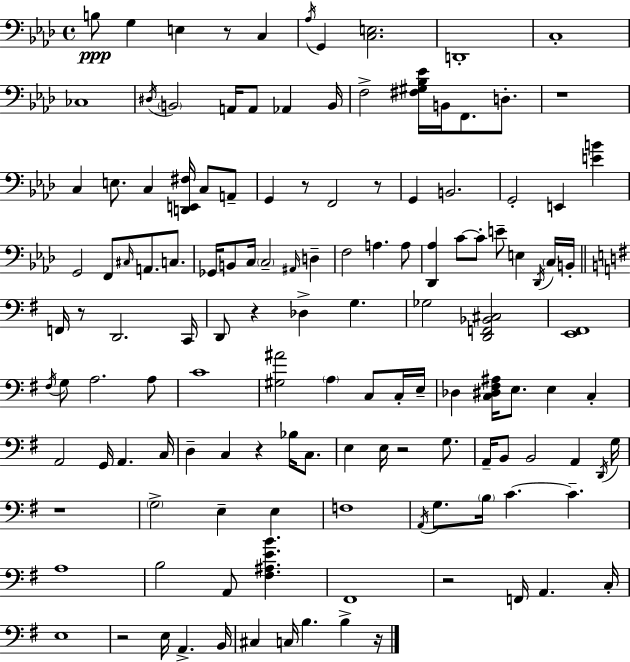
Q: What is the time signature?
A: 4/4